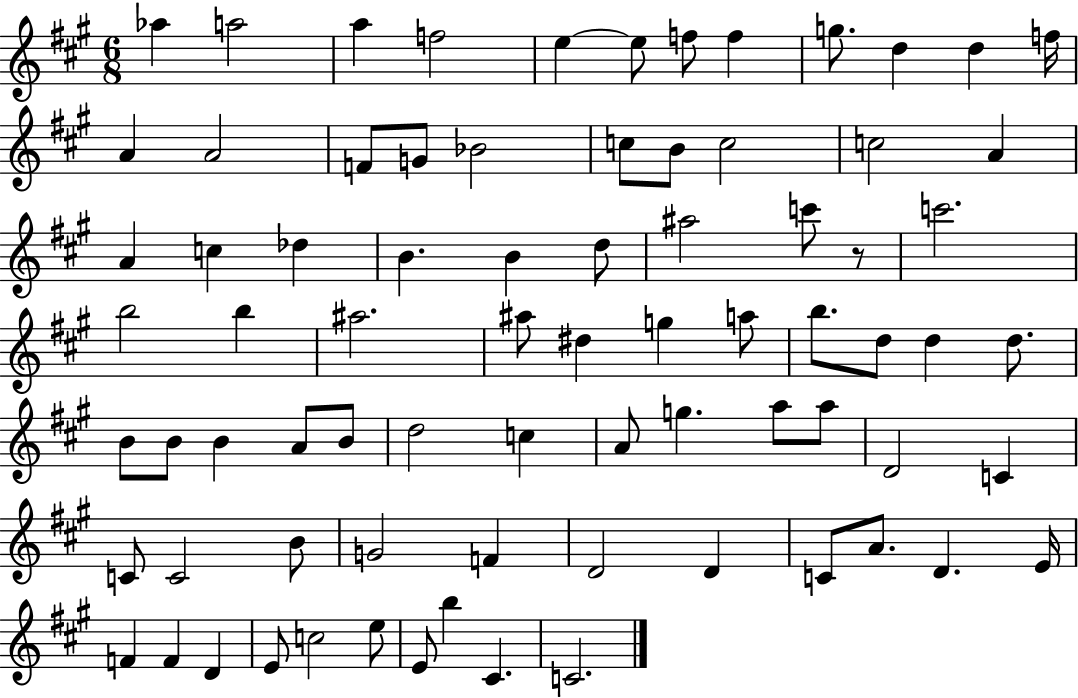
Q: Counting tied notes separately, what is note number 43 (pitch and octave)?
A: B4